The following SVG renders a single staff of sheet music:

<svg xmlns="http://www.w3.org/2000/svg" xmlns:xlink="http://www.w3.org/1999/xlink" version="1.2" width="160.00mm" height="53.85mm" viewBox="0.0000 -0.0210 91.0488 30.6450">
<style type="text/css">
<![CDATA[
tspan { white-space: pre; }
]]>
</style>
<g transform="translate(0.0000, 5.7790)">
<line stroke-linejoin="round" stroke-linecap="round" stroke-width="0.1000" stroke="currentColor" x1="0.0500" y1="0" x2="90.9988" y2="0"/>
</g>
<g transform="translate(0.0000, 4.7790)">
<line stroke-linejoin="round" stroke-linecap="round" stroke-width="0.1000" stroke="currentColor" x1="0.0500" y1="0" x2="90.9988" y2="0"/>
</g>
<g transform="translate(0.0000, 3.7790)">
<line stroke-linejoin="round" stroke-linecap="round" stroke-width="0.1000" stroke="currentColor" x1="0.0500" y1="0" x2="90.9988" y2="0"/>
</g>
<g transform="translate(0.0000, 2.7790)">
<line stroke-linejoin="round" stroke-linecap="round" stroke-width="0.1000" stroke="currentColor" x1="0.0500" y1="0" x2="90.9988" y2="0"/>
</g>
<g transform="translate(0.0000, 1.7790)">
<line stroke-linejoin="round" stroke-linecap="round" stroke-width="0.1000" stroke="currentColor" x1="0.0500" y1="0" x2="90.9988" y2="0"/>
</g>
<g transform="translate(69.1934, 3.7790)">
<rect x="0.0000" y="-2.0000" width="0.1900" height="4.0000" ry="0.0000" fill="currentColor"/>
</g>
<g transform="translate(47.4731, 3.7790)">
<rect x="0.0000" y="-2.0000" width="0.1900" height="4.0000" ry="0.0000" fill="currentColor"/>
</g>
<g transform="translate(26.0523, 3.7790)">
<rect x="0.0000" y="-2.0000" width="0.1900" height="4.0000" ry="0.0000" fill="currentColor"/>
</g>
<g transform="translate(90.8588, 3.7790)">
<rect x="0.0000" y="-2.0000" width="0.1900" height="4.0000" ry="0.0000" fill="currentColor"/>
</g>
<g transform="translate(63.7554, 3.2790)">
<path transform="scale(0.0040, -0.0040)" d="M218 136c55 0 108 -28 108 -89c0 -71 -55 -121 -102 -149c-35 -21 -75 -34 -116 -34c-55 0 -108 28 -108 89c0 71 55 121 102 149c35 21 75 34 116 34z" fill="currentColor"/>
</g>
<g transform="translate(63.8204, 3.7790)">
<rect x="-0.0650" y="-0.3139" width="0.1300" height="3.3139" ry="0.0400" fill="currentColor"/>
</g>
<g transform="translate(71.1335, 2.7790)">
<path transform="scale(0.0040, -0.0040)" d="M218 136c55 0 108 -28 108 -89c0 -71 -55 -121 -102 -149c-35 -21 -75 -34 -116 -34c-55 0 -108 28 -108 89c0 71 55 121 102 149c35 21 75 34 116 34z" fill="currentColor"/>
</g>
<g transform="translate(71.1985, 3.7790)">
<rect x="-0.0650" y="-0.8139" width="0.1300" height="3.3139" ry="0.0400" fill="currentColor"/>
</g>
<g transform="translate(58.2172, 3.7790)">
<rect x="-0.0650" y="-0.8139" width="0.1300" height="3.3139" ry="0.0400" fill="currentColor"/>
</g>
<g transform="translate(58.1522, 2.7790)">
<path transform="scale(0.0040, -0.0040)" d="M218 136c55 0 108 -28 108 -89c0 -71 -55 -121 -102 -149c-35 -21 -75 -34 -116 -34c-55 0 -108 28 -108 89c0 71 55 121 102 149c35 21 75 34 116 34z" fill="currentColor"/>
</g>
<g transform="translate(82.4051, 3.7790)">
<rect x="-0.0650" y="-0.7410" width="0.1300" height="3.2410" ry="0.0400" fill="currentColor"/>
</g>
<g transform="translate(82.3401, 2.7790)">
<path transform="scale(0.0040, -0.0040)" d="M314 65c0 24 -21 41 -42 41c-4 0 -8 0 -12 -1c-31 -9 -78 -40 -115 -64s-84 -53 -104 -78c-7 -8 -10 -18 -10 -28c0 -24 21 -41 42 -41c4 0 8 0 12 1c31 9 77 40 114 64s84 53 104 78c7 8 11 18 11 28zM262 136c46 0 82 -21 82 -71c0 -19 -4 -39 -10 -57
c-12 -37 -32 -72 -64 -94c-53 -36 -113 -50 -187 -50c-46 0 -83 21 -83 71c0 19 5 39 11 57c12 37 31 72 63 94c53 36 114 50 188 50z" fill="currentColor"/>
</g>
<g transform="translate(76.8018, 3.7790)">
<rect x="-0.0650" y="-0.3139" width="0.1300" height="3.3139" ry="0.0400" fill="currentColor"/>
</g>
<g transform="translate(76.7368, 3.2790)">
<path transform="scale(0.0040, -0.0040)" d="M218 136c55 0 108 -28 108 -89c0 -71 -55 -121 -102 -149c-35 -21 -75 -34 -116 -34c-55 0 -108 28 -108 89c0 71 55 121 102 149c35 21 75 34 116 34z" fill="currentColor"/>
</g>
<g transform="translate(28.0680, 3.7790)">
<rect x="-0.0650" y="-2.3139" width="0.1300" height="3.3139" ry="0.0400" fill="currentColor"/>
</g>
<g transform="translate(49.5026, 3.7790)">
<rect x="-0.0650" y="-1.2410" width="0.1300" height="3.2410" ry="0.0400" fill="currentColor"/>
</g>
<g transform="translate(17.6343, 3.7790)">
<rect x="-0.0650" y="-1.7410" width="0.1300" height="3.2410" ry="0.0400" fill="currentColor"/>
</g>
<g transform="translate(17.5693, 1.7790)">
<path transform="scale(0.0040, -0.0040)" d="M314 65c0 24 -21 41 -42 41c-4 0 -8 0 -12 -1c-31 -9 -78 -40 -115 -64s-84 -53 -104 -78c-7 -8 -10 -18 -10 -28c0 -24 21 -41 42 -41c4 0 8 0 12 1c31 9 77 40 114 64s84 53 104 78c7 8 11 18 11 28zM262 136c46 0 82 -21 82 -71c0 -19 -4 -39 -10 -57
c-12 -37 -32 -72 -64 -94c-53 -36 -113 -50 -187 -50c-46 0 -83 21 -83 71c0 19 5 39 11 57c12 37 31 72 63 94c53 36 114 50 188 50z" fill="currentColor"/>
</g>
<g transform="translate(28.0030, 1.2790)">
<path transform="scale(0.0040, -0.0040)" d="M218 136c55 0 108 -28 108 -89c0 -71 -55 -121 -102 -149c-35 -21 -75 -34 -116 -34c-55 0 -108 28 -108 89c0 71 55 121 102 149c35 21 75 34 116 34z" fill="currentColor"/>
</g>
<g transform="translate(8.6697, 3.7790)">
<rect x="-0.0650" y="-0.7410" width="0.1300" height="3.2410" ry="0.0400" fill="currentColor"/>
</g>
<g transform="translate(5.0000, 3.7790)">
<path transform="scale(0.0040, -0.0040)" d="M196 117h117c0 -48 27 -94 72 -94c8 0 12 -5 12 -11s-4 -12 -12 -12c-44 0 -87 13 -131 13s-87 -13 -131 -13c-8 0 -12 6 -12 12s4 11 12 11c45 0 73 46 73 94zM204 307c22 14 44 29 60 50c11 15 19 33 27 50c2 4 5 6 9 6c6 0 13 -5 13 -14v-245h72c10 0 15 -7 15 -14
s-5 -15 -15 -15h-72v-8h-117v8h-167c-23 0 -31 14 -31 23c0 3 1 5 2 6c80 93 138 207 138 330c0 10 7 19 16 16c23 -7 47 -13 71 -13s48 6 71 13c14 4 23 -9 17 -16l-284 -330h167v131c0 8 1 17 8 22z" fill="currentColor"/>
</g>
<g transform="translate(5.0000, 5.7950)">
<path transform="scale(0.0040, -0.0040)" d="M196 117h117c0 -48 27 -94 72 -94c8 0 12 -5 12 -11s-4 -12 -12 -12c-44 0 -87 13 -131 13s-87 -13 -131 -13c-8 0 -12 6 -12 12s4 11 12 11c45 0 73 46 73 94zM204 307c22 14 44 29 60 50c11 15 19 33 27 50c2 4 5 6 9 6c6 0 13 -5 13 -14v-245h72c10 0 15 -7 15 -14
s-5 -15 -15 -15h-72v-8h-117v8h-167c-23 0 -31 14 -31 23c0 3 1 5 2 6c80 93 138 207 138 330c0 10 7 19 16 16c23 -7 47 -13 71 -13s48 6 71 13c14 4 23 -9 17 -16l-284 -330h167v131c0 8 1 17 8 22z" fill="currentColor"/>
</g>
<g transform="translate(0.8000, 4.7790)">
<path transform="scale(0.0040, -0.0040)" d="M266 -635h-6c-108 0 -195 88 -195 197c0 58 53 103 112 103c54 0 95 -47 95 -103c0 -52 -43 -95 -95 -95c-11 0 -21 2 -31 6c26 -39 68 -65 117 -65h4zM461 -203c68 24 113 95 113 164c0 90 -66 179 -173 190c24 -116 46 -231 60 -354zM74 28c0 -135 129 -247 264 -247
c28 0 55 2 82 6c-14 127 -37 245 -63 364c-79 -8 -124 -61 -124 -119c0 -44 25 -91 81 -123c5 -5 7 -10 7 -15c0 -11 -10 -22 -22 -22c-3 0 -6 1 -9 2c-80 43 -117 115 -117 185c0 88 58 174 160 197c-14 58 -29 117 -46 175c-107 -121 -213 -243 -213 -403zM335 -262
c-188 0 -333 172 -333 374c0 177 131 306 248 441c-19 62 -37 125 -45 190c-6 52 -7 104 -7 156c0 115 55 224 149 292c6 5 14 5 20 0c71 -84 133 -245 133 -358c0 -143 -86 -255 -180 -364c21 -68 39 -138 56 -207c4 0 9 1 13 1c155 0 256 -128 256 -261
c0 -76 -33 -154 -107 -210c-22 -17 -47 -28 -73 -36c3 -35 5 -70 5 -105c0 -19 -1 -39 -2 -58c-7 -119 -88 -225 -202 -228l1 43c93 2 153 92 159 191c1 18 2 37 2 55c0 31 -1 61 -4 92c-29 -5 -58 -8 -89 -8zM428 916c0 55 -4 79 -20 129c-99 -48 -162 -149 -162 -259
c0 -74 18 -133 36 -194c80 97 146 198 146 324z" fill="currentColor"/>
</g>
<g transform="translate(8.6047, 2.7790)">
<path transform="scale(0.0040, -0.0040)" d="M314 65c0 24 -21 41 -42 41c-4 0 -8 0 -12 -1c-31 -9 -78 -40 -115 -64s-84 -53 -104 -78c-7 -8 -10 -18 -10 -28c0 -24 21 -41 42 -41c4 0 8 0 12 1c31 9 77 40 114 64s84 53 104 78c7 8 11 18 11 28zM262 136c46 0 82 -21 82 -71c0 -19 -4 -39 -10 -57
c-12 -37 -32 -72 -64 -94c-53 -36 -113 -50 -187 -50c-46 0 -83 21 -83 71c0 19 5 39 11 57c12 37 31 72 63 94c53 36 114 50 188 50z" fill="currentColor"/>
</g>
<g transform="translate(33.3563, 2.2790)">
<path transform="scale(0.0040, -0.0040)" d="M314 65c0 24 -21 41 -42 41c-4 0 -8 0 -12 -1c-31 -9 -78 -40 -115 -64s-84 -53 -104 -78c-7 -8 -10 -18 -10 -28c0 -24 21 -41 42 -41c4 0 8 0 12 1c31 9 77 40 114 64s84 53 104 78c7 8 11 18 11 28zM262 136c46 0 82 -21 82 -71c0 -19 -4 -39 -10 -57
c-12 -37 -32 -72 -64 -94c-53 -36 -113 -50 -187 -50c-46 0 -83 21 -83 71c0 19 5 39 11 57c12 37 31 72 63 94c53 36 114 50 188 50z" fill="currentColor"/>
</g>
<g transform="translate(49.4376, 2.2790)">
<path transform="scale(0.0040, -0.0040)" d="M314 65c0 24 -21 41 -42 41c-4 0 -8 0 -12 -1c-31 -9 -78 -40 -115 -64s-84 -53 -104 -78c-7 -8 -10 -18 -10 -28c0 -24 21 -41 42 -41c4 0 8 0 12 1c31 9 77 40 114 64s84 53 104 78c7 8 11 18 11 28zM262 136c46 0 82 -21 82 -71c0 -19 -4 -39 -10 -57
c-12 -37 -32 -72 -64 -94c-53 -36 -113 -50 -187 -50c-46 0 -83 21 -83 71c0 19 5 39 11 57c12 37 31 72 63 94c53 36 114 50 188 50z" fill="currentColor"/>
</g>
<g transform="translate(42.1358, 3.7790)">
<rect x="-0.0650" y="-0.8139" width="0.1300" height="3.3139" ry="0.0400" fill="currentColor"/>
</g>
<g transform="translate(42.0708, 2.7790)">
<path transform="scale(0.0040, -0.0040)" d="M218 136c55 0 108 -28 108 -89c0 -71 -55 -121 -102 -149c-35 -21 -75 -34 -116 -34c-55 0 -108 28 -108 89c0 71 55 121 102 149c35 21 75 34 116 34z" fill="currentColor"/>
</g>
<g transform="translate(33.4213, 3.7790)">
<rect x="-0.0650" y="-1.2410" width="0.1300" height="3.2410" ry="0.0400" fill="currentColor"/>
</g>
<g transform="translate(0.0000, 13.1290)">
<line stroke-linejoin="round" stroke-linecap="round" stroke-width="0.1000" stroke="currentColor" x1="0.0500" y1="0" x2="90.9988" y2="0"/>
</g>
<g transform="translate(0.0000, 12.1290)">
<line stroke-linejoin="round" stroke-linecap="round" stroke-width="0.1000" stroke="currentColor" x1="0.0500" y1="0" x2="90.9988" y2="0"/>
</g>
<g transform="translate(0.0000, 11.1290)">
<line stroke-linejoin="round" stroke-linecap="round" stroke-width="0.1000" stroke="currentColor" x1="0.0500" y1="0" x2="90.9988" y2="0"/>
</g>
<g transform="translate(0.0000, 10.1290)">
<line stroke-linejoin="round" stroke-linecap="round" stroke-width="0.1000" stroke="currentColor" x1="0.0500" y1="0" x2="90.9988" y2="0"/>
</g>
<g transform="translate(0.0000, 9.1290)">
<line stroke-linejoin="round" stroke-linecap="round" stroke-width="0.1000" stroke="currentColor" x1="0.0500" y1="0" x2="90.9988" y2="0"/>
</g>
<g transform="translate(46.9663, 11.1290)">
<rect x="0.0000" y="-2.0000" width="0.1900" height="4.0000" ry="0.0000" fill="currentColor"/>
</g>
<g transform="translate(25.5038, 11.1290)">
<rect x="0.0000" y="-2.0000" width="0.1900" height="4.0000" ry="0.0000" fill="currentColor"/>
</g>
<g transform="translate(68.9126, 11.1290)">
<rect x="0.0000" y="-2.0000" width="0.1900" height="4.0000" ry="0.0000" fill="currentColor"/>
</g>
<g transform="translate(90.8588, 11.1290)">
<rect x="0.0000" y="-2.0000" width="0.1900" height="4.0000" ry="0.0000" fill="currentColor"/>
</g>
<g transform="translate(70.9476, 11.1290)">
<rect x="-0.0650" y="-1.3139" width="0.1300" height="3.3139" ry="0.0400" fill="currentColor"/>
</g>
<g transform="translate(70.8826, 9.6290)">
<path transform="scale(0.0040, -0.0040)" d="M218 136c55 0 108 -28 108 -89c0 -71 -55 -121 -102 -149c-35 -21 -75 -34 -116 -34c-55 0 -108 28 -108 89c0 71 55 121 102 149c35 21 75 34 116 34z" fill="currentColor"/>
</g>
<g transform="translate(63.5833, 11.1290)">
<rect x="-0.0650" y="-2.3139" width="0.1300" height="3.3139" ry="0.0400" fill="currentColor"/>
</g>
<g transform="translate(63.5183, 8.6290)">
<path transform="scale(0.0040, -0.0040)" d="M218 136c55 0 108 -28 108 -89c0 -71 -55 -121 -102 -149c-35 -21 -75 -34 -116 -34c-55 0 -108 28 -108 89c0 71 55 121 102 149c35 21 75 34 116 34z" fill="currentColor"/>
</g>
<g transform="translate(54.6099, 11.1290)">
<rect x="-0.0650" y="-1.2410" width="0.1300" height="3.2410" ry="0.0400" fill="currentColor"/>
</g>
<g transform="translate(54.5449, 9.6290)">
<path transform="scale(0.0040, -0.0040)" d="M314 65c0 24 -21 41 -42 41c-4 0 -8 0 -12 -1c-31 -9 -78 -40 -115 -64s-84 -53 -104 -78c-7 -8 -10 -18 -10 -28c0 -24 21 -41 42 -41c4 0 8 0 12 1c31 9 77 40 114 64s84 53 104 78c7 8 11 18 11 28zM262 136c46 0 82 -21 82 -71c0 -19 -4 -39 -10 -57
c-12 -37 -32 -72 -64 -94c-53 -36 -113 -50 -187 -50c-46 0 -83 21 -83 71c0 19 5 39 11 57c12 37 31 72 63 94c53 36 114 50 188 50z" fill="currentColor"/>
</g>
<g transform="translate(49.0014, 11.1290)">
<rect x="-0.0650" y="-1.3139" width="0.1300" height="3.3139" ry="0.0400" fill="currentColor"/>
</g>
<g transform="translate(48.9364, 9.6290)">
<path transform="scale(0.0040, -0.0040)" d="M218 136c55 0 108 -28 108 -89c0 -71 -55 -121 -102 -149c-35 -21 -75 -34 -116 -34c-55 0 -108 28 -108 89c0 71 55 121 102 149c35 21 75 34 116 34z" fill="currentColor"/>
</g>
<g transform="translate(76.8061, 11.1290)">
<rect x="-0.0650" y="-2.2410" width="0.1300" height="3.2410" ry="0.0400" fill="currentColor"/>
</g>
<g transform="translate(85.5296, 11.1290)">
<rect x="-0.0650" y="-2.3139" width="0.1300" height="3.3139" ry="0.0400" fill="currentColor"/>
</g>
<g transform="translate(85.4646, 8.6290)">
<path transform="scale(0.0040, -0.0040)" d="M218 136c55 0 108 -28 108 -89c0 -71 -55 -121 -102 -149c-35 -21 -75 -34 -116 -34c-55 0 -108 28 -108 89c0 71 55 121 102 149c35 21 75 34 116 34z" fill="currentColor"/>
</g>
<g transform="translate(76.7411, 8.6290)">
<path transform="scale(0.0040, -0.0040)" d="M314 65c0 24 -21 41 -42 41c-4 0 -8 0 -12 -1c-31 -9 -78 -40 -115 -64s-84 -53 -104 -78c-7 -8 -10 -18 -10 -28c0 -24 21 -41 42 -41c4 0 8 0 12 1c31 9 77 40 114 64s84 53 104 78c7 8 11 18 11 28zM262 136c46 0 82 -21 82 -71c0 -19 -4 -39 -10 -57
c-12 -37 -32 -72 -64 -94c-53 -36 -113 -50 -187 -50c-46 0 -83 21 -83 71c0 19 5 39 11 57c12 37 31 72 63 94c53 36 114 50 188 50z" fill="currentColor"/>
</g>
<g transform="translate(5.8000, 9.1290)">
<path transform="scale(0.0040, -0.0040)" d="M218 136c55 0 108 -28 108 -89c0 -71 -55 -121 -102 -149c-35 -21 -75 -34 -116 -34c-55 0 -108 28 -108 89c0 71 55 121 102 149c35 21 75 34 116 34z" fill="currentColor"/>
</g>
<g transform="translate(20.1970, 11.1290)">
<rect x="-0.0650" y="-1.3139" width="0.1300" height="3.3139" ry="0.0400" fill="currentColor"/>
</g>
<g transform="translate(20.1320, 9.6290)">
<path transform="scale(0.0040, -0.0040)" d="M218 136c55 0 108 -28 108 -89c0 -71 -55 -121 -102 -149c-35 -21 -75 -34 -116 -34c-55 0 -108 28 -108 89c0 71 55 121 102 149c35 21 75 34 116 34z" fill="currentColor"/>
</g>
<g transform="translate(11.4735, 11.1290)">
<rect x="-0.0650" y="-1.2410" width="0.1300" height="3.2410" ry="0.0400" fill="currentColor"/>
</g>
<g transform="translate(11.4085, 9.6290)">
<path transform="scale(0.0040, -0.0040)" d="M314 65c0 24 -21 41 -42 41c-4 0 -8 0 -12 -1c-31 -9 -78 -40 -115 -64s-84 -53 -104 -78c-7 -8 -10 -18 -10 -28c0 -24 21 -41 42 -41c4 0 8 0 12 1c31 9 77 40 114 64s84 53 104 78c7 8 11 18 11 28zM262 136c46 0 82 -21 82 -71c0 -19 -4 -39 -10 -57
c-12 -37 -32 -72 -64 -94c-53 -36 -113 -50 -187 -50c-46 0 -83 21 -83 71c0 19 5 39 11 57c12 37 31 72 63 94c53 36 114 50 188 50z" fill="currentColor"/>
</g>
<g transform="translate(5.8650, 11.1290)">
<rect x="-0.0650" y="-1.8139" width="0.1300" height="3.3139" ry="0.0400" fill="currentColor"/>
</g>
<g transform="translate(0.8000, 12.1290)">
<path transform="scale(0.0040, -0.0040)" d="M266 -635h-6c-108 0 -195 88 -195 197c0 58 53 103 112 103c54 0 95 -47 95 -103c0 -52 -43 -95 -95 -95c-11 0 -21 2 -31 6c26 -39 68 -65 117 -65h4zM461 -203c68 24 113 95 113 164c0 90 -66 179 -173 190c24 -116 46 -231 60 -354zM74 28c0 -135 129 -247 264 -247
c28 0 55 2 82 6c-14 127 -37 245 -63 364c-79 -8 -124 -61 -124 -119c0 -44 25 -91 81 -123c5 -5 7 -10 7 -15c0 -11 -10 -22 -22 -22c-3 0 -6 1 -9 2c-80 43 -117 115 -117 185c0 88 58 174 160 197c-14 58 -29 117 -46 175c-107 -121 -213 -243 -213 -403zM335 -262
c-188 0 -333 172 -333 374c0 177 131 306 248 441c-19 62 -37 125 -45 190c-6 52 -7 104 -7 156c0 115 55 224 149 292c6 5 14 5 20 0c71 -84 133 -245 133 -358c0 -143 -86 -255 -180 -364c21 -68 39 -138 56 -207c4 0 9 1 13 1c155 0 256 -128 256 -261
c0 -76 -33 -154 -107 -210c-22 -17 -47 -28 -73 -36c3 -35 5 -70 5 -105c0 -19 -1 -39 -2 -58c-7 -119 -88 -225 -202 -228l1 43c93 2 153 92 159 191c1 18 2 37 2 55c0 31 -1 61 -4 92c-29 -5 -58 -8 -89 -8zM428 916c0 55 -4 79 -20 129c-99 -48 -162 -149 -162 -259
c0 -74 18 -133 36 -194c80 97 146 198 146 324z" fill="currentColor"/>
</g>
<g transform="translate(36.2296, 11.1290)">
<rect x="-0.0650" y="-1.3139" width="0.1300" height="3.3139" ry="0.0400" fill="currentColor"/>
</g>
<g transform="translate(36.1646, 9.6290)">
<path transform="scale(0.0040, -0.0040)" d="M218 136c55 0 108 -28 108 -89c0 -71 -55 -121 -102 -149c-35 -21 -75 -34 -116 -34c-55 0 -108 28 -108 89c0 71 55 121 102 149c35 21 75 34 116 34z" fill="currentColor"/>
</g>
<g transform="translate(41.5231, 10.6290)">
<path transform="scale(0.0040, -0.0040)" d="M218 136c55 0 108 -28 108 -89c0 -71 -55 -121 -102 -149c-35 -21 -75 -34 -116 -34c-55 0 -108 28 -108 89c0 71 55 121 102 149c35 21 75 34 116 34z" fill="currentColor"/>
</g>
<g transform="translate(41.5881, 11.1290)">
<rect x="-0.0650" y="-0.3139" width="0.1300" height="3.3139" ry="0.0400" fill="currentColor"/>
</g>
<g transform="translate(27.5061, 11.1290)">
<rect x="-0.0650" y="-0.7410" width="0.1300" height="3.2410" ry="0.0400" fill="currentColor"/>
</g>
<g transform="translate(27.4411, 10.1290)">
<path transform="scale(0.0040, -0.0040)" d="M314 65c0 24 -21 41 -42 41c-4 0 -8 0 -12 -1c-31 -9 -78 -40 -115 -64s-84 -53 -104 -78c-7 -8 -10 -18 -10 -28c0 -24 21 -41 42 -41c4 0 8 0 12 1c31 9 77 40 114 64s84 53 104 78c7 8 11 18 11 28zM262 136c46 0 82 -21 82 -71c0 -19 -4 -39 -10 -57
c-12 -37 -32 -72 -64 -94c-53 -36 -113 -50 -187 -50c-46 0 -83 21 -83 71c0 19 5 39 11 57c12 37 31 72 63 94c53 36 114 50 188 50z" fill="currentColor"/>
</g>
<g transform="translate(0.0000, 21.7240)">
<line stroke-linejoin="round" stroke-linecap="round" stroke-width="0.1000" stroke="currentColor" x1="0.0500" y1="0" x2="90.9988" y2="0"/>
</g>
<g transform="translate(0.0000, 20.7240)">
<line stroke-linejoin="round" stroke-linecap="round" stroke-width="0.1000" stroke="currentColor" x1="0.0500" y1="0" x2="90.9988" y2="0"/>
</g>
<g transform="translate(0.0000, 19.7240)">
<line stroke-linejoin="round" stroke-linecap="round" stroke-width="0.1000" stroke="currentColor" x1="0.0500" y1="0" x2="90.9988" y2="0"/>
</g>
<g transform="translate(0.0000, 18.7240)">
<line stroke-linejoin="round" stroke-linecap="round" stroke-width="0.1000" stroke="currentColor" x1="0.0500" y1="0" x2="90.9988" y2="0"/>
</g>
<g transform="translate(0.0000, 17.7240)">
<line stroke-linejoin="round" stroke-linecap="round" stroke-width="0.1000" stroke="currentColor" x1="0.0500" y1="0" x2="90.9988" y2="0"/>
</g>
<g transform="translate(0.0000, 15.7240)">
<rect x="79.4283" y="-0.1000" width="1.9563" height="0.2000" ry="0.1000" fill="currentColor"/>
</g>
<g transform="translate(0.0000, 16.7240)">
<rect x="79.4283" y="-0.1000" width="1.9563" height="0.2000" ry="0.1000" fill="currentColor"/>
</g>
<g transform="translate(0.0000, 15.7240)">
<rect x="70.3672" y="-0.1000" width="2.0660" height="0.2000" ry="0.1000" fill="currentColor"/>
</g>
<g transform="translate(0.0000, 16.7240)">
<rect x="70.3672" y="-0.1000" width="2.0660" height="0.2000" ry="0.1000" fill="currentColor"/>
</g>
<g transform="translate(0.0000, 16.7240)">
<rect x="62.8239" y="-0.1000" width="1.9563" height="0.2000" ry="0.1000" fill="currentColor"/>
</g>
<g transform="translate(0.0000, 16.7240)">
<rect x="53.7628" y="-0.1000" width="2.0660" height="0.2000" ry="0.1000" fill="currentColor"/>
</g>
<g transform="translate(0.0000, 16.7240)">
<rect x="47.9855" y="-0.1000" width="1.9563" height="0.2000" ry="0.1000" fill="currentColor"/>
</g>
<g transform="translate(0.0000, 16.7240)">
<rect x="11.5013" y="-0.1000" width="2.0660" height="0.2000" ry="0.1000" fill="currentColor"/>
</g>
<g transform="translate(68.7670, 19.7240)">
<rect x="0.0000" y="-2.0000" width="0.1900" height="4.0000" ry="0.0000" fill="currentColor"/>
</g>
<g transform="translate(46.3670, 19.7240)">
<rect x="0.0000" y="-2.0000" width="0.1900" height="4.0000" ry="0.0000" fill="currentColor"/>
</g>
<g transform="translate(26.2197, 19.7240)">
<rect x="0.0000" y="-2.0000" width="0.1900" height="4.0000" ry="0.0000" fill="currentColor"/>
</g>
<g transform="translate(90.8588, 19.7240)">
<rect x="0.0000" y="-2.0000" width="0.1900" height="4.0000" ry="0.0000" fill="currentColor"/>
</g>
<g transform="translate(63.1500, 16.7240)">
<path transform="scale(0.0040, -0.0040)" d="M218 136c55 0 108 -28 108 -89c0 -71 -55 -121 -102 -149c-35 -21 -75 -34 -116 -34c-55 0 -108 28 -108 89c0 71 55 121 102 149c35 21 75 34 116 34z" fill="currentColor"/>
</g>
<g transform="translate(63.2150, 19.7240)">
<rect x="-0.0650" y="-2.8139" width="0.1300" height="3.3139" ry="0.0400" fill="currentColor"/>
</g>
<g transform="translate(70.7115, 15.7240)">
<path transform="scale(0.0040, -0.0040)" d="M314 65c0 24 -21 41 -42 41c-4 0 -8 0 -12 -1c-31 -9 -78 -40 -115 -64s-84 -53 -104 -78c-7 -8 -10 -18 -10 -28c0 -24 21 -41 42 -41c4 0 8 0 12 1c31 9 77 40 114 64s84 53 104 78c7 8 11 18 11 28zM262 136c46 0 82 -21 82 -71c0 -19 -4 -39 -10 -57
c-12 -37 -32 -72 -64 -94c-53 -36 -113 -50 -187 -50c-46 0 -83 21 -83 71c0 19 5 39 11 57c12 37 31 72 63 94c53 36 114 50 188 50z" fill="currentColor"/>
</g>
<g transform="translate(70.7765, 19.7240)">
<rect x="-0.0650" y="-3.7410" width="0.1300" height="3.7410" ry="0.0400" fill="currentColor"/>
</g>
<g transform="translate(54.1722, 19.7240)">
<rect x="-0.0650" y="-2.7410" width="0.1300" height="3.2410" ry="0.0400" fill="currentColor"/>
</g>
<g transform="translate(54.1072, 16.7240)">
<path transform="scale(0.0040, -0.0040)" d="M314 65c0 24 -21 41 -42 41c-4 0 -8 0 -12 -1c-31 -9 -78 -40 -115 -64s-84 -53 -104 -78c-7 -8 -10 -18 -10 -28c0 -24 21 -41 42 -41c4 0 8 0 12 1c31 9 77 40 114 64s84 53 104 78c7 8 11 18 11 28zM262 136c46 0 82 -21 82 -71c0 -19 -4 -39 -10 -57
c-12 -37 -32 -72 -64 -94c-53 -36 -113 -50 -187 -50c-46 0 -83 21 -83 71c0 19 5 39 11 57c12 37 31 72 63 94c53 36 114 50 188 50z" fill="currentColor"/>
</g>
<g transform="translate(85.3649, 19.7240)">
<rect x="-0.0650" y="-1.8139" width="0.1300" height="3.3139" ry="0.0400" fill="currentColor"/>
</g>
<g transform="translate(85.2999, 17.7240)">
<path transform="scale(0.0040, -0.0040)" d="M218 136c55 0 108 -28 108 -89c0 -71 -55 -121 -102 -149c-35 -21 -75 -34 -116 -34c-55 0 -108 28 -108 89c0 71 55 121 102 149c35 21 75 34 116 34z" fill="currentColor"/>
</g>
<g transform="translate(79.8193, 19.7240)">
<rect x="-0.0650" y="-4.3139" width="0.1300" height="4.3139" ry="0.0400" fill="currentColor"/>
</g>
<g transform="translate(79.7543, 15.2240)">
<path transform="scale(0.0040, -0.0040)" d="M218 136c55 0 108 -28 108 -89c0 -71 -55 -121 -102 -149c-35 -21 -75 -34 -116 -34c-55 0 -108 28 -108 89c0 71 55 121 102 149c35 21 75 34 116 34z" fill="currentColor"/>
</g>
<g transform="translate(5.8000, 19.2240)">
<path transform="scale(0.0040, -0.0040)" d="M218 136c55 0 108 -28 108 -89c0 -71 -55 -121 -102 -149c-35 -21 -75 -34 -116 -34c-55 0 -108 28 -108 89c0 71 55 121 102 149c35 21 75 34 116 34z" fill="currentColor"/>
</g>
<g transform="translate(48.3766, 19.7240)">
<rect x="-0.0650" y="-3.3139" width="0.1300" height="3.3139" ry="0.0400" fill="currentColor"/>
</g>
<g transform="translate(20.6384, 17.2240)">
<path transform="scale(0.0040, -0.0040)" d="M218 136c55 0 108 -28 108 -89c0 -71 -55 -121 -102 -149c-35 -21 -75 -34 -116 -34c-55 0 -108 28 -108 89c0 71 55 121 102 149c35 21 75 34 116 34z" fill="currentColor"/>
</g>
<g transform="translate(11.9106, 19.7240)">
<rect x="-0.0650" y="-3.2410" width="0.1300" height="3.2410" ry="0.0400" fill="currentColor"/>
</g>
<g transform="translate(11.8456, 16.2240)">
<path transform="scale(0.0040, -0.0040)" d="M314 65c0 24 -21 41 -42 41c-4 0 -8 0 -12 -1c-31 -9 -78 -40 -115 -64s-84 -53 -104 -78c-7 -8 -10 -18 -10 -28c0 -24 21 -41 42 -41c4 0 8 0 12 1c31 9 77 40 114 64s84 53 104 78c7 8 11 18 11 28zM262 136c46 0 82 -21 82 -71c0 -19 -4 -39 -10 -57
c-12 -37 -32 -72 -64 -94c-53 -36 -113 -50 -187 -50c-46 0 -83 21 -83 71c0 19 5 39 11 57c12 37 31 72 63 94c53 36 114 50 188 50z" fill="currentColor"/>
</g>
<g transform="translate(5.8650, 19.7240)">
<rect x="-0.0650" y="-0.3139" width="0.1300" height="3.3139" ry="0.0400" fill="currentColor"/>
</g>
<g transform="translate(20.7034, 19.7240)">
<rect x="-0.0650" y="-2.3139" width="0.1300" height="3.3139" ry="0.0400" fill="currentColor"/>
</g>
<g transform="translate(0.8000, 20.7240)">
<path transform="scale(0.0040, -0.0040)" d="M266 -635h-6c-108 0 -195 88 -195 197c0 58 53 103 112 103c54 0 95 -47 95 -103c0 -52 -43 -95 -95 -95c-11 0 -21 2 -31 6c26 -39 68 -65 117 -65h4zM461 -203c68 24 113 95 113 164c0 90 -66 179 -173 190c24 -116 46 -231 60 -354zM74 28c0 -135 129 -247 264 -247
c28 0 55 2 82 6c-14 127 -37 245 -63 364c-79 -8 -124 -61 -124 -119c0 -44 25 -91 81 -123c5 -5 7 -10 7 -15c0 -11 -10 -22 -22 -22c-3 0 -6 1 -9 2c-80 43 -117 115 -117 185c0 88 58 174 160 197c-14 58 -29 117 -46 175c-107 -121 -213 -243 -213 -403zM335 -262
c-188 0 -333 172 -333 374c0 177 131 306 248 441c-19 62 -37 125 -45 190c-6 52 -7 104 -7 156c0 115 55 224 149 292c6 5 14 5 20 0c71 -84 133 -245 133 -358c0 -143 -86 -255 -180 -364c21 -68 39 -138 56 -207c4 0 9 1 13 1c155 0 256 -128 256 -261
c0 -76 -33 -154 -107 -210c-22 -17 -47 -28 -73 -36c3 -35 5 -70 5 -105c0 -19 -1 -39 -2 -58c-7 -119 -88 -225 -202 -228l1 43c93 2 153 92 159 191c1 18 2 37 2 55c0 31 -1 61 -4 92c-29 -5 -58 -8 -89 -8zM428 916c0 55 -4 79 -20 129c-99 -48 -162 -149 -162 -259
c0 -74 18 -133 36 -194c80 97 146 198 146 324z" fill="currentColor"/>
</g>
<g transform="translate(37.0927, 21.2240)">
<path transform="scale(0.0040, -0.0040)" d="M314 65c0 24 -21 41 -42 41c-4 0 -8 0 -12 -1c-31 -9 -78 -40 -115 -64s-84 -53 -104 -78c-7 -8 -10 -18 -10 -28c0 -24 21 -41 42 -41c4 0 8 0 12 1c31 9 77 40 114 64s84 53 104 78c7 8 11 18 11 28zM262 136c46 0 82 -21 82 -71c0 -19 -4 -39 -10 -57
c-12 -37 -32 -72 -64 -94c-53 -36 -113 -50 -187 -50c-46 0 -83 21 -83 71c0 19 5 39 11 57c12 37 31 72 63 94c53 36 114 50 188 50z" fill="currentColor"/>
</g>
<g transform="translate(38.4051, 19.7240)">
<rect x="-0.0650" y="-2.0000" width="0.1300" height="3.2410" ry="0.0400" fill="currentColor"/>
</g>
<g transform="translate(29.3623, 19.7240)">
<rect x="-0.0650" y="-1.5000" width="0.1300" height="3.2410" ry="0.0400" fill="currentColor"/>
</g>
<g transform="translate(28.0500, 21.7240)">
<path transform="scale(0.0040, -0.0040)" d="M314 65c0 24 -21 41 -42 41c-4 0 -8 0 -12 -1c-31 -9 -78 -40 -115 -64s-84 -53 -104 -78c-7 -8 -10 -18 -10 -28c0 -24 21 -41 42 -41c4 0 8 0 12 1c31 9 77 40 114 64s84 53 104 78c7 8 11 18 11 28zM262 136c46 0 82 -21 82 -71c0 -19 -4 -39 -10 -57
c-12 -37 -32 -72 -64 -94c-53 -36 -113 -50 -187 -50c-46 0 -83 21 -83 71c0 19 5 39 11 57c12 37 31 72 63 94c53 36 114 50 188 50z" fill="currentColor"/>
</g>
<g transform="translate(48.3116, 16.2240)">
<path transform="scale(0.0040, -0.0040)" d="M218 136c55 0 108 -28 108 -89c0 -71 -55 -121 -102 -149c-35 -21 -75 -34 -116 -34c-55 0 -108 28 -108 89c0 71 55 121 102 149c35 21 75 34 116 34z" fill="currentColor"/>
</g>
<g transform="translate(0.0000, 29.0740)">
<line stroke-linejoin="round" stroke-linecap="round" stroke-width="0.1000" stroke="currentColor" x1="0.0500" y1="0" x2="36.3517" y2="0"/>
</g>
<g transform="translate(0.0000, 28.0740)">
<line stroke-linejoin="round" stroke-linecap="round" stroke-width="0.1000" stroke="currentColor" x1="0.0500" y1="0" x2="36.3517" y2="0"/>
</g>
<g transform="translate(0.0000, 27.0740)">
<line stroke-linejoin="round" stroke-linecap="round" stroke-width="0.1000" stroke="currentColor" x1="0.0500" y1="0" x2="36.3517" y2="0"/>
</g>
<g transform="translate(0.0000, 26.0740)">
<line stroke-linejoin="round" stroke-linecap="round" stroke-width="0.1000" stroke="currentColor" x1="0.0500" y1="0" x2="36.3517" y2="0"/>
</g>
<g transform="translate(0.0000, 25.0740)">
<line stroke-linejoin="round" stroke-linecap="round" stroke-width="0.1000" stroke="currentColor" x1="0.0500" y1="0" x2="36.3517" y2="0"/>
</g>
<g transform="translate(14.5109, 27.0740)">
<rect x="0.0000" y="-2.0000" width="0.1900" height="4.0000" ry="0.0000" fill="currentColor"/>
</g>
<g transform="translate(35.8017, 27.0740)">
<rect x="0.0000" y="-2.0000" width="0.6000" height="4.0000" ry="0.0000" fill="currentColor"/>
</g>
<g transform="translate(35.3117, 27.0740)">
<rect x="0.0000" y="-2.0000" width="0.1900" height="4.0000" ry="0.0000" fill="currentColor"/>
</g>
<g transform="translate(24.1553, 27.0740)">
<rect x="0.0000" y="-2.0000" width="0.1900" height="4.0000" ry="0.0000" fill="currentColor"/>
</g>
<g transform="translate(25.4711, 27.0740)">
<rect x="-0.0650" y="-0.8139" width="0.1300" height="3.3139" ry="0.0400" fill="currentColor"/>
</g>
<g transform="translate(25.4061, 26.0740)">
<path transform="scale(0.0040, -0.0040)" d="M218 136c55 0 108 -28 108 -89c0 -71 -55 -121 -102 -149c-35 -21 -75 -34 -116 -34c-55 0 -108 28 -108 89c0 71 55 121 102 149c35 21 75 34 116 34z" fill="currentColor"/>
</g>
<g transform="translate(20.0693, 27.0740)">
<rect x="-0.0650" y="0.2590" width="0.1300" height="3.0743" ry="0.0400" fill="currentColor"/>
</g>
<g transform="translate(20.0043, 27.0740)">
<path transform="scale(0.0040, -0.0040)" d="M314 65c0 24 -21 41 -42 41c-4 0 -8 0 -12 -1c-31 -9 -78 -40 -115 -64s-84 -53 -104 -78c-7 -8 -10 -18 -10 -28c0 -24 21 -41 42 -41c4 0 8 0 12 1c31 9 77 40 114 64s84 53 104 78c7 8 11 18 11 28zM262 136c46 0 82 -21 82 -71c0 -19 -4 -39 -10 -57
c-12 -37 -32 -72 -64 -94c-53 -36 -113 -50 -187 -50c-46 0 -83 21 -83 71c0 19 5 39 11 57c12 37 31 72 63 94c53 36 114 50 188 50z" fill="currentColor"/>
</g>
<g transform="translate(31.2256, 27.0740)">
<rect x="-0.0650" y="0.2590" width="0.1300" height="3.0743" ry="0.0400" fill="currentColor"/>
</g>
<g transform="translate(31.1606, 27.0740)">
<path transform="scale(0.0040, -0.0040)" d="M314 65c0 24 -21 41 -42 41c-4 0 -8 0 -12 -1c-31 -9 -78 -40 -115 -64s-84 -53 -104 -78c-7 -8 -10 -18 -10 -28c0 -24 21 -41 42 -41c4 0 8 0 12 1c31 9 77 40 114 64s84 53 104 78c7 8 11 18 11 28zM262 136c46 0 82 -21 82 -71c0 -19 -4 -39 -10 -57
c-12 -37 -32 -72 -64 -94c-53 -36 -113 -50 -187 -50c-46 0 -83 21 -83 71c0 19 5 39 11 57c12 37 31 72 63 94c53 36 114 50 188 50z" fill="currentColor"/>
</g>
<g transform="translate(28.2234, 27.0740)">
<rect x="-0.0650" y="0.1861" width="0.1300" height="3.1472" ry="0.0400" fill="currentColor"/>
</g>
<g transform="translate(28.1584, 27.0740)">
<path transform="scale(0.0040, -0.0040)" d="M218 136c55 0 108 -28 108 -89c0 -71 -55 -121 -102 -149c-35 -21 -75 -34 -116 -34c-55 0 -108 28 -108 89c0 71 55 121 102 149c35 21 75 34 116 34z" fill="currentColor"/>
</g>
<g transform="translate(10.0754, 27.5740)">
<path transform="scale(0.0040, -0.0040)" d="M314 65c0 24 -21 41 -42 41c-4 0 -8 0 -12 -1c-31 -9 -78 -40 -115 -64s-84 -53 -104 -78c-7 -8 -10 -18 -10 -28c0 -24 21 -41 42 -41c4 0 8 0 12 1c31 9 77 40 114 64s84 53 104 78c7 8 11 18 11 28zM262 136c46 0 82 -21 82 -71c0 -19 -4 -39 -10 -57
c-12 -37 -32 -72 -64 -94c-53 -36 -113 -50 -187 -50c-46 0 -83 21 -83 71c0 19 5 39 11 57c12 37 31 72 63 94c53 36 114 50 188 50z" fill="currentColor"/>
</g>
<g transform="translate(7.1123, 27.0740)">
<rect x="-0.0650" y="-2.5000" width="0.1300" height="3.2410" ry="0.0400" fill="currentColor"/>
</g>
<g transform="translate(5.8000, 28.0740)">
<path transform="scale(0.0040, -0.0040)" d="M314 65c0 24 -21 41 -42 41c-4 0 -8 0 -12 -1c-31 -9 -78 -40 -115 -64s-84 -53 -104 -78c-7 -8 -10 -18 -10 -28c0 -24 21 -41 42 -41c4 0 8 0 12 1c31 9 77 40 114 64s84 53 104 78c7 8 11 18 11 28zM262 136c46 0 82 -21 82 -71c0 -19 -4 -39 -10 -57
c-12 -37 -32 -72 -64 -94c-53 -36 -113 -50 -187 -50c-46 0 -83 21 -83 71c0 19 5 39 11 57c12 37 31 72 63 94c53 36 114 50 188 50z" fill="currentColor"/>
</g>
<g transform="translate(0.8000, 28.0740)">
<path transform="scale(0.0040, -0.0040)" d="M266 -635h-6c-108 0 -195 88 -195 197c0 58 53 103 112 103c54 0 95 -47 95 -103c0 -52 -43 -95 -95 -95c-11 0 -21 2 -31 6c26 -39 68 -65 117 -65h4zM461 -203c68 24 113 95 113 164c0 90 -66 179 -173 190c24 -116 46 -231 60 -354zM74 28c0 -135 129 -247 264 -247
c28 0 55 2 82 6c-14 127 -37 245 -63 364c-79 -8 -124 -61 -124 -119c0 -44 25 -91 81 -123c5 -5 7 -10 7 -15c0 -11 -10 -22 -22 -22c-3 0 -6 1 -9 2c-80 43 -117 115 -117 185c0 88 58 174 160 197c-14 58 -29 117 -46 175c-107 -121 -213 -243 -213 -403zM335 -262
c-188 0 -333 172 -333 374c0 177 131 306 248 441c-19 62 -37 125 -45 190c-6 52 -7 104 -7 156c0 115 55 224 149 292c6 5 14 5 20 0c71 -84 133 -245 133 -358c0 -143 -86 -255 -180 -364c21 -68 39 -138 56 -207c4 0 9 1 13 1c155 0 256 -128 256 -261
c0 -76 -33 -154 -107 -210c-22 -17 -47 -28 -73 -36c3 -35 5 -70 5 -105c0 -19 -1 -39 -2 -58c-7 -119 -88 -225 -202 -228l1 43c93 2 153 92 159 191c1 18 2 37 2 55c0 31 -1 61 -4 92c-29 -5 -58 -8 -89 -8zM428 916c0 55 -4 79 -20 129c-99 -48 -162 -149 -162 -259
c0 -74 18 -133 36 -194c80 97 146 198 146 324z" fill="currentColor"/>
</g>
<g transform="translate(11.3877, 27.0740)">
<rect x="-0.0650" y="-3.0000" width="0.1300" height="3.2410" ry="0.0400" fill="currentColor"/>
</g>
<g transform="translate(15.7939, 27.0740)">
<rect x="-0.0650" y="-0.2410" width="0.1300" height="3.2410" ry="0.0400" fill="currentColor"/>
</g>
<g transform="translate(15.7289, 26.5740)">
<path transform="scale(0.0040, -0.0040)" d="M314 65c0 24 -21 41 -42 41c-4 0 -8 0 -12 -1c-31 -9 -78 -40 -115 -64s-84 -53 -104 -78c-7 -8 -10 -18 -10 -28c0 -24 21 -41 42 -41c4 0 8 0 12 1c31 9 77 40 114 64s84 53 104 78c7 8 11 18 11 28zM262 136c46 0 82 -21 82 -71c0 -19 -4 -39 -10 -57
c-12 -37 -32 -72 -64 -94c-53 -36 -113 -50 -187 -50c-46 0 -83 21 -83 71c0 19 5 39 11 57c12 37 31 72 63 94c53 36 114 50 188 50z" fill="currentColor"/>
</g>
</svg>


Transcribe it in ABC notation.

X:1
T:
M:4/4
L:1/8
K:C
d4 f4 | g2 e4 d2 | e4 d2 c2 | d2 c2 d4 |
f2 e4 e2 | d4 e2 c2 | e2 e4 g2 | e2 g4 g2 |
c2 b4 g2 | E4 F4 | b2 a4 a2 | c'4 d'2 f2 |
G4 A4 | c4 B4 | d2 B2 B4 |]